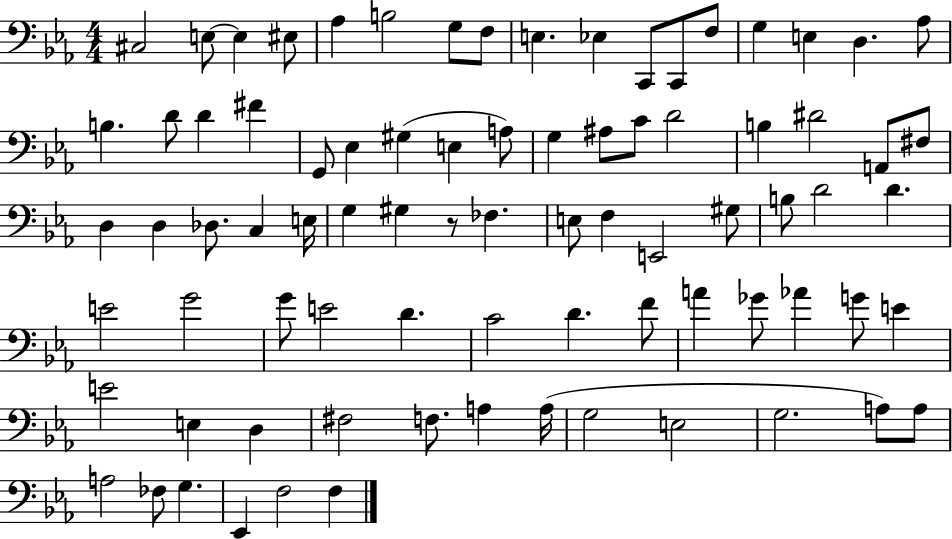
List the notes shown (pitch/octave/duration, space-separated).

C#3/h E3/e E3/q E#3/e Ab3/q B3/h G3/e F3/e E3/q. Eb3/q C2/e C2/e F3/e G3/q E3/q D3/q. Ab3/e B3/q. D4/e D4/q F#4/q G2/e Eb3/q G#3/q E3/q A3/e G3/q A#3/e C4/e D4/h B3/q D#4/h A2/e F#3/e D3/q D3/q Db3/e. C3/q E3/s G3/q G#3/q R/e Fb3/q. E3/e F3/q E2/h G#3/e B3/e D4/h D4/q. E4/h G4/h G4/e E4/h D4/q. C4/h D4/q. F4/e A4/q Gb4/e Ab4/q G4/e E4/q E4/h E3/q D3/q F#3/h F3/e. A3/q A3/s G3/h E3/h G3/h. A3/e A3/e A3/h Fb3/e G3/q. Eb2/q F3/h F3/q